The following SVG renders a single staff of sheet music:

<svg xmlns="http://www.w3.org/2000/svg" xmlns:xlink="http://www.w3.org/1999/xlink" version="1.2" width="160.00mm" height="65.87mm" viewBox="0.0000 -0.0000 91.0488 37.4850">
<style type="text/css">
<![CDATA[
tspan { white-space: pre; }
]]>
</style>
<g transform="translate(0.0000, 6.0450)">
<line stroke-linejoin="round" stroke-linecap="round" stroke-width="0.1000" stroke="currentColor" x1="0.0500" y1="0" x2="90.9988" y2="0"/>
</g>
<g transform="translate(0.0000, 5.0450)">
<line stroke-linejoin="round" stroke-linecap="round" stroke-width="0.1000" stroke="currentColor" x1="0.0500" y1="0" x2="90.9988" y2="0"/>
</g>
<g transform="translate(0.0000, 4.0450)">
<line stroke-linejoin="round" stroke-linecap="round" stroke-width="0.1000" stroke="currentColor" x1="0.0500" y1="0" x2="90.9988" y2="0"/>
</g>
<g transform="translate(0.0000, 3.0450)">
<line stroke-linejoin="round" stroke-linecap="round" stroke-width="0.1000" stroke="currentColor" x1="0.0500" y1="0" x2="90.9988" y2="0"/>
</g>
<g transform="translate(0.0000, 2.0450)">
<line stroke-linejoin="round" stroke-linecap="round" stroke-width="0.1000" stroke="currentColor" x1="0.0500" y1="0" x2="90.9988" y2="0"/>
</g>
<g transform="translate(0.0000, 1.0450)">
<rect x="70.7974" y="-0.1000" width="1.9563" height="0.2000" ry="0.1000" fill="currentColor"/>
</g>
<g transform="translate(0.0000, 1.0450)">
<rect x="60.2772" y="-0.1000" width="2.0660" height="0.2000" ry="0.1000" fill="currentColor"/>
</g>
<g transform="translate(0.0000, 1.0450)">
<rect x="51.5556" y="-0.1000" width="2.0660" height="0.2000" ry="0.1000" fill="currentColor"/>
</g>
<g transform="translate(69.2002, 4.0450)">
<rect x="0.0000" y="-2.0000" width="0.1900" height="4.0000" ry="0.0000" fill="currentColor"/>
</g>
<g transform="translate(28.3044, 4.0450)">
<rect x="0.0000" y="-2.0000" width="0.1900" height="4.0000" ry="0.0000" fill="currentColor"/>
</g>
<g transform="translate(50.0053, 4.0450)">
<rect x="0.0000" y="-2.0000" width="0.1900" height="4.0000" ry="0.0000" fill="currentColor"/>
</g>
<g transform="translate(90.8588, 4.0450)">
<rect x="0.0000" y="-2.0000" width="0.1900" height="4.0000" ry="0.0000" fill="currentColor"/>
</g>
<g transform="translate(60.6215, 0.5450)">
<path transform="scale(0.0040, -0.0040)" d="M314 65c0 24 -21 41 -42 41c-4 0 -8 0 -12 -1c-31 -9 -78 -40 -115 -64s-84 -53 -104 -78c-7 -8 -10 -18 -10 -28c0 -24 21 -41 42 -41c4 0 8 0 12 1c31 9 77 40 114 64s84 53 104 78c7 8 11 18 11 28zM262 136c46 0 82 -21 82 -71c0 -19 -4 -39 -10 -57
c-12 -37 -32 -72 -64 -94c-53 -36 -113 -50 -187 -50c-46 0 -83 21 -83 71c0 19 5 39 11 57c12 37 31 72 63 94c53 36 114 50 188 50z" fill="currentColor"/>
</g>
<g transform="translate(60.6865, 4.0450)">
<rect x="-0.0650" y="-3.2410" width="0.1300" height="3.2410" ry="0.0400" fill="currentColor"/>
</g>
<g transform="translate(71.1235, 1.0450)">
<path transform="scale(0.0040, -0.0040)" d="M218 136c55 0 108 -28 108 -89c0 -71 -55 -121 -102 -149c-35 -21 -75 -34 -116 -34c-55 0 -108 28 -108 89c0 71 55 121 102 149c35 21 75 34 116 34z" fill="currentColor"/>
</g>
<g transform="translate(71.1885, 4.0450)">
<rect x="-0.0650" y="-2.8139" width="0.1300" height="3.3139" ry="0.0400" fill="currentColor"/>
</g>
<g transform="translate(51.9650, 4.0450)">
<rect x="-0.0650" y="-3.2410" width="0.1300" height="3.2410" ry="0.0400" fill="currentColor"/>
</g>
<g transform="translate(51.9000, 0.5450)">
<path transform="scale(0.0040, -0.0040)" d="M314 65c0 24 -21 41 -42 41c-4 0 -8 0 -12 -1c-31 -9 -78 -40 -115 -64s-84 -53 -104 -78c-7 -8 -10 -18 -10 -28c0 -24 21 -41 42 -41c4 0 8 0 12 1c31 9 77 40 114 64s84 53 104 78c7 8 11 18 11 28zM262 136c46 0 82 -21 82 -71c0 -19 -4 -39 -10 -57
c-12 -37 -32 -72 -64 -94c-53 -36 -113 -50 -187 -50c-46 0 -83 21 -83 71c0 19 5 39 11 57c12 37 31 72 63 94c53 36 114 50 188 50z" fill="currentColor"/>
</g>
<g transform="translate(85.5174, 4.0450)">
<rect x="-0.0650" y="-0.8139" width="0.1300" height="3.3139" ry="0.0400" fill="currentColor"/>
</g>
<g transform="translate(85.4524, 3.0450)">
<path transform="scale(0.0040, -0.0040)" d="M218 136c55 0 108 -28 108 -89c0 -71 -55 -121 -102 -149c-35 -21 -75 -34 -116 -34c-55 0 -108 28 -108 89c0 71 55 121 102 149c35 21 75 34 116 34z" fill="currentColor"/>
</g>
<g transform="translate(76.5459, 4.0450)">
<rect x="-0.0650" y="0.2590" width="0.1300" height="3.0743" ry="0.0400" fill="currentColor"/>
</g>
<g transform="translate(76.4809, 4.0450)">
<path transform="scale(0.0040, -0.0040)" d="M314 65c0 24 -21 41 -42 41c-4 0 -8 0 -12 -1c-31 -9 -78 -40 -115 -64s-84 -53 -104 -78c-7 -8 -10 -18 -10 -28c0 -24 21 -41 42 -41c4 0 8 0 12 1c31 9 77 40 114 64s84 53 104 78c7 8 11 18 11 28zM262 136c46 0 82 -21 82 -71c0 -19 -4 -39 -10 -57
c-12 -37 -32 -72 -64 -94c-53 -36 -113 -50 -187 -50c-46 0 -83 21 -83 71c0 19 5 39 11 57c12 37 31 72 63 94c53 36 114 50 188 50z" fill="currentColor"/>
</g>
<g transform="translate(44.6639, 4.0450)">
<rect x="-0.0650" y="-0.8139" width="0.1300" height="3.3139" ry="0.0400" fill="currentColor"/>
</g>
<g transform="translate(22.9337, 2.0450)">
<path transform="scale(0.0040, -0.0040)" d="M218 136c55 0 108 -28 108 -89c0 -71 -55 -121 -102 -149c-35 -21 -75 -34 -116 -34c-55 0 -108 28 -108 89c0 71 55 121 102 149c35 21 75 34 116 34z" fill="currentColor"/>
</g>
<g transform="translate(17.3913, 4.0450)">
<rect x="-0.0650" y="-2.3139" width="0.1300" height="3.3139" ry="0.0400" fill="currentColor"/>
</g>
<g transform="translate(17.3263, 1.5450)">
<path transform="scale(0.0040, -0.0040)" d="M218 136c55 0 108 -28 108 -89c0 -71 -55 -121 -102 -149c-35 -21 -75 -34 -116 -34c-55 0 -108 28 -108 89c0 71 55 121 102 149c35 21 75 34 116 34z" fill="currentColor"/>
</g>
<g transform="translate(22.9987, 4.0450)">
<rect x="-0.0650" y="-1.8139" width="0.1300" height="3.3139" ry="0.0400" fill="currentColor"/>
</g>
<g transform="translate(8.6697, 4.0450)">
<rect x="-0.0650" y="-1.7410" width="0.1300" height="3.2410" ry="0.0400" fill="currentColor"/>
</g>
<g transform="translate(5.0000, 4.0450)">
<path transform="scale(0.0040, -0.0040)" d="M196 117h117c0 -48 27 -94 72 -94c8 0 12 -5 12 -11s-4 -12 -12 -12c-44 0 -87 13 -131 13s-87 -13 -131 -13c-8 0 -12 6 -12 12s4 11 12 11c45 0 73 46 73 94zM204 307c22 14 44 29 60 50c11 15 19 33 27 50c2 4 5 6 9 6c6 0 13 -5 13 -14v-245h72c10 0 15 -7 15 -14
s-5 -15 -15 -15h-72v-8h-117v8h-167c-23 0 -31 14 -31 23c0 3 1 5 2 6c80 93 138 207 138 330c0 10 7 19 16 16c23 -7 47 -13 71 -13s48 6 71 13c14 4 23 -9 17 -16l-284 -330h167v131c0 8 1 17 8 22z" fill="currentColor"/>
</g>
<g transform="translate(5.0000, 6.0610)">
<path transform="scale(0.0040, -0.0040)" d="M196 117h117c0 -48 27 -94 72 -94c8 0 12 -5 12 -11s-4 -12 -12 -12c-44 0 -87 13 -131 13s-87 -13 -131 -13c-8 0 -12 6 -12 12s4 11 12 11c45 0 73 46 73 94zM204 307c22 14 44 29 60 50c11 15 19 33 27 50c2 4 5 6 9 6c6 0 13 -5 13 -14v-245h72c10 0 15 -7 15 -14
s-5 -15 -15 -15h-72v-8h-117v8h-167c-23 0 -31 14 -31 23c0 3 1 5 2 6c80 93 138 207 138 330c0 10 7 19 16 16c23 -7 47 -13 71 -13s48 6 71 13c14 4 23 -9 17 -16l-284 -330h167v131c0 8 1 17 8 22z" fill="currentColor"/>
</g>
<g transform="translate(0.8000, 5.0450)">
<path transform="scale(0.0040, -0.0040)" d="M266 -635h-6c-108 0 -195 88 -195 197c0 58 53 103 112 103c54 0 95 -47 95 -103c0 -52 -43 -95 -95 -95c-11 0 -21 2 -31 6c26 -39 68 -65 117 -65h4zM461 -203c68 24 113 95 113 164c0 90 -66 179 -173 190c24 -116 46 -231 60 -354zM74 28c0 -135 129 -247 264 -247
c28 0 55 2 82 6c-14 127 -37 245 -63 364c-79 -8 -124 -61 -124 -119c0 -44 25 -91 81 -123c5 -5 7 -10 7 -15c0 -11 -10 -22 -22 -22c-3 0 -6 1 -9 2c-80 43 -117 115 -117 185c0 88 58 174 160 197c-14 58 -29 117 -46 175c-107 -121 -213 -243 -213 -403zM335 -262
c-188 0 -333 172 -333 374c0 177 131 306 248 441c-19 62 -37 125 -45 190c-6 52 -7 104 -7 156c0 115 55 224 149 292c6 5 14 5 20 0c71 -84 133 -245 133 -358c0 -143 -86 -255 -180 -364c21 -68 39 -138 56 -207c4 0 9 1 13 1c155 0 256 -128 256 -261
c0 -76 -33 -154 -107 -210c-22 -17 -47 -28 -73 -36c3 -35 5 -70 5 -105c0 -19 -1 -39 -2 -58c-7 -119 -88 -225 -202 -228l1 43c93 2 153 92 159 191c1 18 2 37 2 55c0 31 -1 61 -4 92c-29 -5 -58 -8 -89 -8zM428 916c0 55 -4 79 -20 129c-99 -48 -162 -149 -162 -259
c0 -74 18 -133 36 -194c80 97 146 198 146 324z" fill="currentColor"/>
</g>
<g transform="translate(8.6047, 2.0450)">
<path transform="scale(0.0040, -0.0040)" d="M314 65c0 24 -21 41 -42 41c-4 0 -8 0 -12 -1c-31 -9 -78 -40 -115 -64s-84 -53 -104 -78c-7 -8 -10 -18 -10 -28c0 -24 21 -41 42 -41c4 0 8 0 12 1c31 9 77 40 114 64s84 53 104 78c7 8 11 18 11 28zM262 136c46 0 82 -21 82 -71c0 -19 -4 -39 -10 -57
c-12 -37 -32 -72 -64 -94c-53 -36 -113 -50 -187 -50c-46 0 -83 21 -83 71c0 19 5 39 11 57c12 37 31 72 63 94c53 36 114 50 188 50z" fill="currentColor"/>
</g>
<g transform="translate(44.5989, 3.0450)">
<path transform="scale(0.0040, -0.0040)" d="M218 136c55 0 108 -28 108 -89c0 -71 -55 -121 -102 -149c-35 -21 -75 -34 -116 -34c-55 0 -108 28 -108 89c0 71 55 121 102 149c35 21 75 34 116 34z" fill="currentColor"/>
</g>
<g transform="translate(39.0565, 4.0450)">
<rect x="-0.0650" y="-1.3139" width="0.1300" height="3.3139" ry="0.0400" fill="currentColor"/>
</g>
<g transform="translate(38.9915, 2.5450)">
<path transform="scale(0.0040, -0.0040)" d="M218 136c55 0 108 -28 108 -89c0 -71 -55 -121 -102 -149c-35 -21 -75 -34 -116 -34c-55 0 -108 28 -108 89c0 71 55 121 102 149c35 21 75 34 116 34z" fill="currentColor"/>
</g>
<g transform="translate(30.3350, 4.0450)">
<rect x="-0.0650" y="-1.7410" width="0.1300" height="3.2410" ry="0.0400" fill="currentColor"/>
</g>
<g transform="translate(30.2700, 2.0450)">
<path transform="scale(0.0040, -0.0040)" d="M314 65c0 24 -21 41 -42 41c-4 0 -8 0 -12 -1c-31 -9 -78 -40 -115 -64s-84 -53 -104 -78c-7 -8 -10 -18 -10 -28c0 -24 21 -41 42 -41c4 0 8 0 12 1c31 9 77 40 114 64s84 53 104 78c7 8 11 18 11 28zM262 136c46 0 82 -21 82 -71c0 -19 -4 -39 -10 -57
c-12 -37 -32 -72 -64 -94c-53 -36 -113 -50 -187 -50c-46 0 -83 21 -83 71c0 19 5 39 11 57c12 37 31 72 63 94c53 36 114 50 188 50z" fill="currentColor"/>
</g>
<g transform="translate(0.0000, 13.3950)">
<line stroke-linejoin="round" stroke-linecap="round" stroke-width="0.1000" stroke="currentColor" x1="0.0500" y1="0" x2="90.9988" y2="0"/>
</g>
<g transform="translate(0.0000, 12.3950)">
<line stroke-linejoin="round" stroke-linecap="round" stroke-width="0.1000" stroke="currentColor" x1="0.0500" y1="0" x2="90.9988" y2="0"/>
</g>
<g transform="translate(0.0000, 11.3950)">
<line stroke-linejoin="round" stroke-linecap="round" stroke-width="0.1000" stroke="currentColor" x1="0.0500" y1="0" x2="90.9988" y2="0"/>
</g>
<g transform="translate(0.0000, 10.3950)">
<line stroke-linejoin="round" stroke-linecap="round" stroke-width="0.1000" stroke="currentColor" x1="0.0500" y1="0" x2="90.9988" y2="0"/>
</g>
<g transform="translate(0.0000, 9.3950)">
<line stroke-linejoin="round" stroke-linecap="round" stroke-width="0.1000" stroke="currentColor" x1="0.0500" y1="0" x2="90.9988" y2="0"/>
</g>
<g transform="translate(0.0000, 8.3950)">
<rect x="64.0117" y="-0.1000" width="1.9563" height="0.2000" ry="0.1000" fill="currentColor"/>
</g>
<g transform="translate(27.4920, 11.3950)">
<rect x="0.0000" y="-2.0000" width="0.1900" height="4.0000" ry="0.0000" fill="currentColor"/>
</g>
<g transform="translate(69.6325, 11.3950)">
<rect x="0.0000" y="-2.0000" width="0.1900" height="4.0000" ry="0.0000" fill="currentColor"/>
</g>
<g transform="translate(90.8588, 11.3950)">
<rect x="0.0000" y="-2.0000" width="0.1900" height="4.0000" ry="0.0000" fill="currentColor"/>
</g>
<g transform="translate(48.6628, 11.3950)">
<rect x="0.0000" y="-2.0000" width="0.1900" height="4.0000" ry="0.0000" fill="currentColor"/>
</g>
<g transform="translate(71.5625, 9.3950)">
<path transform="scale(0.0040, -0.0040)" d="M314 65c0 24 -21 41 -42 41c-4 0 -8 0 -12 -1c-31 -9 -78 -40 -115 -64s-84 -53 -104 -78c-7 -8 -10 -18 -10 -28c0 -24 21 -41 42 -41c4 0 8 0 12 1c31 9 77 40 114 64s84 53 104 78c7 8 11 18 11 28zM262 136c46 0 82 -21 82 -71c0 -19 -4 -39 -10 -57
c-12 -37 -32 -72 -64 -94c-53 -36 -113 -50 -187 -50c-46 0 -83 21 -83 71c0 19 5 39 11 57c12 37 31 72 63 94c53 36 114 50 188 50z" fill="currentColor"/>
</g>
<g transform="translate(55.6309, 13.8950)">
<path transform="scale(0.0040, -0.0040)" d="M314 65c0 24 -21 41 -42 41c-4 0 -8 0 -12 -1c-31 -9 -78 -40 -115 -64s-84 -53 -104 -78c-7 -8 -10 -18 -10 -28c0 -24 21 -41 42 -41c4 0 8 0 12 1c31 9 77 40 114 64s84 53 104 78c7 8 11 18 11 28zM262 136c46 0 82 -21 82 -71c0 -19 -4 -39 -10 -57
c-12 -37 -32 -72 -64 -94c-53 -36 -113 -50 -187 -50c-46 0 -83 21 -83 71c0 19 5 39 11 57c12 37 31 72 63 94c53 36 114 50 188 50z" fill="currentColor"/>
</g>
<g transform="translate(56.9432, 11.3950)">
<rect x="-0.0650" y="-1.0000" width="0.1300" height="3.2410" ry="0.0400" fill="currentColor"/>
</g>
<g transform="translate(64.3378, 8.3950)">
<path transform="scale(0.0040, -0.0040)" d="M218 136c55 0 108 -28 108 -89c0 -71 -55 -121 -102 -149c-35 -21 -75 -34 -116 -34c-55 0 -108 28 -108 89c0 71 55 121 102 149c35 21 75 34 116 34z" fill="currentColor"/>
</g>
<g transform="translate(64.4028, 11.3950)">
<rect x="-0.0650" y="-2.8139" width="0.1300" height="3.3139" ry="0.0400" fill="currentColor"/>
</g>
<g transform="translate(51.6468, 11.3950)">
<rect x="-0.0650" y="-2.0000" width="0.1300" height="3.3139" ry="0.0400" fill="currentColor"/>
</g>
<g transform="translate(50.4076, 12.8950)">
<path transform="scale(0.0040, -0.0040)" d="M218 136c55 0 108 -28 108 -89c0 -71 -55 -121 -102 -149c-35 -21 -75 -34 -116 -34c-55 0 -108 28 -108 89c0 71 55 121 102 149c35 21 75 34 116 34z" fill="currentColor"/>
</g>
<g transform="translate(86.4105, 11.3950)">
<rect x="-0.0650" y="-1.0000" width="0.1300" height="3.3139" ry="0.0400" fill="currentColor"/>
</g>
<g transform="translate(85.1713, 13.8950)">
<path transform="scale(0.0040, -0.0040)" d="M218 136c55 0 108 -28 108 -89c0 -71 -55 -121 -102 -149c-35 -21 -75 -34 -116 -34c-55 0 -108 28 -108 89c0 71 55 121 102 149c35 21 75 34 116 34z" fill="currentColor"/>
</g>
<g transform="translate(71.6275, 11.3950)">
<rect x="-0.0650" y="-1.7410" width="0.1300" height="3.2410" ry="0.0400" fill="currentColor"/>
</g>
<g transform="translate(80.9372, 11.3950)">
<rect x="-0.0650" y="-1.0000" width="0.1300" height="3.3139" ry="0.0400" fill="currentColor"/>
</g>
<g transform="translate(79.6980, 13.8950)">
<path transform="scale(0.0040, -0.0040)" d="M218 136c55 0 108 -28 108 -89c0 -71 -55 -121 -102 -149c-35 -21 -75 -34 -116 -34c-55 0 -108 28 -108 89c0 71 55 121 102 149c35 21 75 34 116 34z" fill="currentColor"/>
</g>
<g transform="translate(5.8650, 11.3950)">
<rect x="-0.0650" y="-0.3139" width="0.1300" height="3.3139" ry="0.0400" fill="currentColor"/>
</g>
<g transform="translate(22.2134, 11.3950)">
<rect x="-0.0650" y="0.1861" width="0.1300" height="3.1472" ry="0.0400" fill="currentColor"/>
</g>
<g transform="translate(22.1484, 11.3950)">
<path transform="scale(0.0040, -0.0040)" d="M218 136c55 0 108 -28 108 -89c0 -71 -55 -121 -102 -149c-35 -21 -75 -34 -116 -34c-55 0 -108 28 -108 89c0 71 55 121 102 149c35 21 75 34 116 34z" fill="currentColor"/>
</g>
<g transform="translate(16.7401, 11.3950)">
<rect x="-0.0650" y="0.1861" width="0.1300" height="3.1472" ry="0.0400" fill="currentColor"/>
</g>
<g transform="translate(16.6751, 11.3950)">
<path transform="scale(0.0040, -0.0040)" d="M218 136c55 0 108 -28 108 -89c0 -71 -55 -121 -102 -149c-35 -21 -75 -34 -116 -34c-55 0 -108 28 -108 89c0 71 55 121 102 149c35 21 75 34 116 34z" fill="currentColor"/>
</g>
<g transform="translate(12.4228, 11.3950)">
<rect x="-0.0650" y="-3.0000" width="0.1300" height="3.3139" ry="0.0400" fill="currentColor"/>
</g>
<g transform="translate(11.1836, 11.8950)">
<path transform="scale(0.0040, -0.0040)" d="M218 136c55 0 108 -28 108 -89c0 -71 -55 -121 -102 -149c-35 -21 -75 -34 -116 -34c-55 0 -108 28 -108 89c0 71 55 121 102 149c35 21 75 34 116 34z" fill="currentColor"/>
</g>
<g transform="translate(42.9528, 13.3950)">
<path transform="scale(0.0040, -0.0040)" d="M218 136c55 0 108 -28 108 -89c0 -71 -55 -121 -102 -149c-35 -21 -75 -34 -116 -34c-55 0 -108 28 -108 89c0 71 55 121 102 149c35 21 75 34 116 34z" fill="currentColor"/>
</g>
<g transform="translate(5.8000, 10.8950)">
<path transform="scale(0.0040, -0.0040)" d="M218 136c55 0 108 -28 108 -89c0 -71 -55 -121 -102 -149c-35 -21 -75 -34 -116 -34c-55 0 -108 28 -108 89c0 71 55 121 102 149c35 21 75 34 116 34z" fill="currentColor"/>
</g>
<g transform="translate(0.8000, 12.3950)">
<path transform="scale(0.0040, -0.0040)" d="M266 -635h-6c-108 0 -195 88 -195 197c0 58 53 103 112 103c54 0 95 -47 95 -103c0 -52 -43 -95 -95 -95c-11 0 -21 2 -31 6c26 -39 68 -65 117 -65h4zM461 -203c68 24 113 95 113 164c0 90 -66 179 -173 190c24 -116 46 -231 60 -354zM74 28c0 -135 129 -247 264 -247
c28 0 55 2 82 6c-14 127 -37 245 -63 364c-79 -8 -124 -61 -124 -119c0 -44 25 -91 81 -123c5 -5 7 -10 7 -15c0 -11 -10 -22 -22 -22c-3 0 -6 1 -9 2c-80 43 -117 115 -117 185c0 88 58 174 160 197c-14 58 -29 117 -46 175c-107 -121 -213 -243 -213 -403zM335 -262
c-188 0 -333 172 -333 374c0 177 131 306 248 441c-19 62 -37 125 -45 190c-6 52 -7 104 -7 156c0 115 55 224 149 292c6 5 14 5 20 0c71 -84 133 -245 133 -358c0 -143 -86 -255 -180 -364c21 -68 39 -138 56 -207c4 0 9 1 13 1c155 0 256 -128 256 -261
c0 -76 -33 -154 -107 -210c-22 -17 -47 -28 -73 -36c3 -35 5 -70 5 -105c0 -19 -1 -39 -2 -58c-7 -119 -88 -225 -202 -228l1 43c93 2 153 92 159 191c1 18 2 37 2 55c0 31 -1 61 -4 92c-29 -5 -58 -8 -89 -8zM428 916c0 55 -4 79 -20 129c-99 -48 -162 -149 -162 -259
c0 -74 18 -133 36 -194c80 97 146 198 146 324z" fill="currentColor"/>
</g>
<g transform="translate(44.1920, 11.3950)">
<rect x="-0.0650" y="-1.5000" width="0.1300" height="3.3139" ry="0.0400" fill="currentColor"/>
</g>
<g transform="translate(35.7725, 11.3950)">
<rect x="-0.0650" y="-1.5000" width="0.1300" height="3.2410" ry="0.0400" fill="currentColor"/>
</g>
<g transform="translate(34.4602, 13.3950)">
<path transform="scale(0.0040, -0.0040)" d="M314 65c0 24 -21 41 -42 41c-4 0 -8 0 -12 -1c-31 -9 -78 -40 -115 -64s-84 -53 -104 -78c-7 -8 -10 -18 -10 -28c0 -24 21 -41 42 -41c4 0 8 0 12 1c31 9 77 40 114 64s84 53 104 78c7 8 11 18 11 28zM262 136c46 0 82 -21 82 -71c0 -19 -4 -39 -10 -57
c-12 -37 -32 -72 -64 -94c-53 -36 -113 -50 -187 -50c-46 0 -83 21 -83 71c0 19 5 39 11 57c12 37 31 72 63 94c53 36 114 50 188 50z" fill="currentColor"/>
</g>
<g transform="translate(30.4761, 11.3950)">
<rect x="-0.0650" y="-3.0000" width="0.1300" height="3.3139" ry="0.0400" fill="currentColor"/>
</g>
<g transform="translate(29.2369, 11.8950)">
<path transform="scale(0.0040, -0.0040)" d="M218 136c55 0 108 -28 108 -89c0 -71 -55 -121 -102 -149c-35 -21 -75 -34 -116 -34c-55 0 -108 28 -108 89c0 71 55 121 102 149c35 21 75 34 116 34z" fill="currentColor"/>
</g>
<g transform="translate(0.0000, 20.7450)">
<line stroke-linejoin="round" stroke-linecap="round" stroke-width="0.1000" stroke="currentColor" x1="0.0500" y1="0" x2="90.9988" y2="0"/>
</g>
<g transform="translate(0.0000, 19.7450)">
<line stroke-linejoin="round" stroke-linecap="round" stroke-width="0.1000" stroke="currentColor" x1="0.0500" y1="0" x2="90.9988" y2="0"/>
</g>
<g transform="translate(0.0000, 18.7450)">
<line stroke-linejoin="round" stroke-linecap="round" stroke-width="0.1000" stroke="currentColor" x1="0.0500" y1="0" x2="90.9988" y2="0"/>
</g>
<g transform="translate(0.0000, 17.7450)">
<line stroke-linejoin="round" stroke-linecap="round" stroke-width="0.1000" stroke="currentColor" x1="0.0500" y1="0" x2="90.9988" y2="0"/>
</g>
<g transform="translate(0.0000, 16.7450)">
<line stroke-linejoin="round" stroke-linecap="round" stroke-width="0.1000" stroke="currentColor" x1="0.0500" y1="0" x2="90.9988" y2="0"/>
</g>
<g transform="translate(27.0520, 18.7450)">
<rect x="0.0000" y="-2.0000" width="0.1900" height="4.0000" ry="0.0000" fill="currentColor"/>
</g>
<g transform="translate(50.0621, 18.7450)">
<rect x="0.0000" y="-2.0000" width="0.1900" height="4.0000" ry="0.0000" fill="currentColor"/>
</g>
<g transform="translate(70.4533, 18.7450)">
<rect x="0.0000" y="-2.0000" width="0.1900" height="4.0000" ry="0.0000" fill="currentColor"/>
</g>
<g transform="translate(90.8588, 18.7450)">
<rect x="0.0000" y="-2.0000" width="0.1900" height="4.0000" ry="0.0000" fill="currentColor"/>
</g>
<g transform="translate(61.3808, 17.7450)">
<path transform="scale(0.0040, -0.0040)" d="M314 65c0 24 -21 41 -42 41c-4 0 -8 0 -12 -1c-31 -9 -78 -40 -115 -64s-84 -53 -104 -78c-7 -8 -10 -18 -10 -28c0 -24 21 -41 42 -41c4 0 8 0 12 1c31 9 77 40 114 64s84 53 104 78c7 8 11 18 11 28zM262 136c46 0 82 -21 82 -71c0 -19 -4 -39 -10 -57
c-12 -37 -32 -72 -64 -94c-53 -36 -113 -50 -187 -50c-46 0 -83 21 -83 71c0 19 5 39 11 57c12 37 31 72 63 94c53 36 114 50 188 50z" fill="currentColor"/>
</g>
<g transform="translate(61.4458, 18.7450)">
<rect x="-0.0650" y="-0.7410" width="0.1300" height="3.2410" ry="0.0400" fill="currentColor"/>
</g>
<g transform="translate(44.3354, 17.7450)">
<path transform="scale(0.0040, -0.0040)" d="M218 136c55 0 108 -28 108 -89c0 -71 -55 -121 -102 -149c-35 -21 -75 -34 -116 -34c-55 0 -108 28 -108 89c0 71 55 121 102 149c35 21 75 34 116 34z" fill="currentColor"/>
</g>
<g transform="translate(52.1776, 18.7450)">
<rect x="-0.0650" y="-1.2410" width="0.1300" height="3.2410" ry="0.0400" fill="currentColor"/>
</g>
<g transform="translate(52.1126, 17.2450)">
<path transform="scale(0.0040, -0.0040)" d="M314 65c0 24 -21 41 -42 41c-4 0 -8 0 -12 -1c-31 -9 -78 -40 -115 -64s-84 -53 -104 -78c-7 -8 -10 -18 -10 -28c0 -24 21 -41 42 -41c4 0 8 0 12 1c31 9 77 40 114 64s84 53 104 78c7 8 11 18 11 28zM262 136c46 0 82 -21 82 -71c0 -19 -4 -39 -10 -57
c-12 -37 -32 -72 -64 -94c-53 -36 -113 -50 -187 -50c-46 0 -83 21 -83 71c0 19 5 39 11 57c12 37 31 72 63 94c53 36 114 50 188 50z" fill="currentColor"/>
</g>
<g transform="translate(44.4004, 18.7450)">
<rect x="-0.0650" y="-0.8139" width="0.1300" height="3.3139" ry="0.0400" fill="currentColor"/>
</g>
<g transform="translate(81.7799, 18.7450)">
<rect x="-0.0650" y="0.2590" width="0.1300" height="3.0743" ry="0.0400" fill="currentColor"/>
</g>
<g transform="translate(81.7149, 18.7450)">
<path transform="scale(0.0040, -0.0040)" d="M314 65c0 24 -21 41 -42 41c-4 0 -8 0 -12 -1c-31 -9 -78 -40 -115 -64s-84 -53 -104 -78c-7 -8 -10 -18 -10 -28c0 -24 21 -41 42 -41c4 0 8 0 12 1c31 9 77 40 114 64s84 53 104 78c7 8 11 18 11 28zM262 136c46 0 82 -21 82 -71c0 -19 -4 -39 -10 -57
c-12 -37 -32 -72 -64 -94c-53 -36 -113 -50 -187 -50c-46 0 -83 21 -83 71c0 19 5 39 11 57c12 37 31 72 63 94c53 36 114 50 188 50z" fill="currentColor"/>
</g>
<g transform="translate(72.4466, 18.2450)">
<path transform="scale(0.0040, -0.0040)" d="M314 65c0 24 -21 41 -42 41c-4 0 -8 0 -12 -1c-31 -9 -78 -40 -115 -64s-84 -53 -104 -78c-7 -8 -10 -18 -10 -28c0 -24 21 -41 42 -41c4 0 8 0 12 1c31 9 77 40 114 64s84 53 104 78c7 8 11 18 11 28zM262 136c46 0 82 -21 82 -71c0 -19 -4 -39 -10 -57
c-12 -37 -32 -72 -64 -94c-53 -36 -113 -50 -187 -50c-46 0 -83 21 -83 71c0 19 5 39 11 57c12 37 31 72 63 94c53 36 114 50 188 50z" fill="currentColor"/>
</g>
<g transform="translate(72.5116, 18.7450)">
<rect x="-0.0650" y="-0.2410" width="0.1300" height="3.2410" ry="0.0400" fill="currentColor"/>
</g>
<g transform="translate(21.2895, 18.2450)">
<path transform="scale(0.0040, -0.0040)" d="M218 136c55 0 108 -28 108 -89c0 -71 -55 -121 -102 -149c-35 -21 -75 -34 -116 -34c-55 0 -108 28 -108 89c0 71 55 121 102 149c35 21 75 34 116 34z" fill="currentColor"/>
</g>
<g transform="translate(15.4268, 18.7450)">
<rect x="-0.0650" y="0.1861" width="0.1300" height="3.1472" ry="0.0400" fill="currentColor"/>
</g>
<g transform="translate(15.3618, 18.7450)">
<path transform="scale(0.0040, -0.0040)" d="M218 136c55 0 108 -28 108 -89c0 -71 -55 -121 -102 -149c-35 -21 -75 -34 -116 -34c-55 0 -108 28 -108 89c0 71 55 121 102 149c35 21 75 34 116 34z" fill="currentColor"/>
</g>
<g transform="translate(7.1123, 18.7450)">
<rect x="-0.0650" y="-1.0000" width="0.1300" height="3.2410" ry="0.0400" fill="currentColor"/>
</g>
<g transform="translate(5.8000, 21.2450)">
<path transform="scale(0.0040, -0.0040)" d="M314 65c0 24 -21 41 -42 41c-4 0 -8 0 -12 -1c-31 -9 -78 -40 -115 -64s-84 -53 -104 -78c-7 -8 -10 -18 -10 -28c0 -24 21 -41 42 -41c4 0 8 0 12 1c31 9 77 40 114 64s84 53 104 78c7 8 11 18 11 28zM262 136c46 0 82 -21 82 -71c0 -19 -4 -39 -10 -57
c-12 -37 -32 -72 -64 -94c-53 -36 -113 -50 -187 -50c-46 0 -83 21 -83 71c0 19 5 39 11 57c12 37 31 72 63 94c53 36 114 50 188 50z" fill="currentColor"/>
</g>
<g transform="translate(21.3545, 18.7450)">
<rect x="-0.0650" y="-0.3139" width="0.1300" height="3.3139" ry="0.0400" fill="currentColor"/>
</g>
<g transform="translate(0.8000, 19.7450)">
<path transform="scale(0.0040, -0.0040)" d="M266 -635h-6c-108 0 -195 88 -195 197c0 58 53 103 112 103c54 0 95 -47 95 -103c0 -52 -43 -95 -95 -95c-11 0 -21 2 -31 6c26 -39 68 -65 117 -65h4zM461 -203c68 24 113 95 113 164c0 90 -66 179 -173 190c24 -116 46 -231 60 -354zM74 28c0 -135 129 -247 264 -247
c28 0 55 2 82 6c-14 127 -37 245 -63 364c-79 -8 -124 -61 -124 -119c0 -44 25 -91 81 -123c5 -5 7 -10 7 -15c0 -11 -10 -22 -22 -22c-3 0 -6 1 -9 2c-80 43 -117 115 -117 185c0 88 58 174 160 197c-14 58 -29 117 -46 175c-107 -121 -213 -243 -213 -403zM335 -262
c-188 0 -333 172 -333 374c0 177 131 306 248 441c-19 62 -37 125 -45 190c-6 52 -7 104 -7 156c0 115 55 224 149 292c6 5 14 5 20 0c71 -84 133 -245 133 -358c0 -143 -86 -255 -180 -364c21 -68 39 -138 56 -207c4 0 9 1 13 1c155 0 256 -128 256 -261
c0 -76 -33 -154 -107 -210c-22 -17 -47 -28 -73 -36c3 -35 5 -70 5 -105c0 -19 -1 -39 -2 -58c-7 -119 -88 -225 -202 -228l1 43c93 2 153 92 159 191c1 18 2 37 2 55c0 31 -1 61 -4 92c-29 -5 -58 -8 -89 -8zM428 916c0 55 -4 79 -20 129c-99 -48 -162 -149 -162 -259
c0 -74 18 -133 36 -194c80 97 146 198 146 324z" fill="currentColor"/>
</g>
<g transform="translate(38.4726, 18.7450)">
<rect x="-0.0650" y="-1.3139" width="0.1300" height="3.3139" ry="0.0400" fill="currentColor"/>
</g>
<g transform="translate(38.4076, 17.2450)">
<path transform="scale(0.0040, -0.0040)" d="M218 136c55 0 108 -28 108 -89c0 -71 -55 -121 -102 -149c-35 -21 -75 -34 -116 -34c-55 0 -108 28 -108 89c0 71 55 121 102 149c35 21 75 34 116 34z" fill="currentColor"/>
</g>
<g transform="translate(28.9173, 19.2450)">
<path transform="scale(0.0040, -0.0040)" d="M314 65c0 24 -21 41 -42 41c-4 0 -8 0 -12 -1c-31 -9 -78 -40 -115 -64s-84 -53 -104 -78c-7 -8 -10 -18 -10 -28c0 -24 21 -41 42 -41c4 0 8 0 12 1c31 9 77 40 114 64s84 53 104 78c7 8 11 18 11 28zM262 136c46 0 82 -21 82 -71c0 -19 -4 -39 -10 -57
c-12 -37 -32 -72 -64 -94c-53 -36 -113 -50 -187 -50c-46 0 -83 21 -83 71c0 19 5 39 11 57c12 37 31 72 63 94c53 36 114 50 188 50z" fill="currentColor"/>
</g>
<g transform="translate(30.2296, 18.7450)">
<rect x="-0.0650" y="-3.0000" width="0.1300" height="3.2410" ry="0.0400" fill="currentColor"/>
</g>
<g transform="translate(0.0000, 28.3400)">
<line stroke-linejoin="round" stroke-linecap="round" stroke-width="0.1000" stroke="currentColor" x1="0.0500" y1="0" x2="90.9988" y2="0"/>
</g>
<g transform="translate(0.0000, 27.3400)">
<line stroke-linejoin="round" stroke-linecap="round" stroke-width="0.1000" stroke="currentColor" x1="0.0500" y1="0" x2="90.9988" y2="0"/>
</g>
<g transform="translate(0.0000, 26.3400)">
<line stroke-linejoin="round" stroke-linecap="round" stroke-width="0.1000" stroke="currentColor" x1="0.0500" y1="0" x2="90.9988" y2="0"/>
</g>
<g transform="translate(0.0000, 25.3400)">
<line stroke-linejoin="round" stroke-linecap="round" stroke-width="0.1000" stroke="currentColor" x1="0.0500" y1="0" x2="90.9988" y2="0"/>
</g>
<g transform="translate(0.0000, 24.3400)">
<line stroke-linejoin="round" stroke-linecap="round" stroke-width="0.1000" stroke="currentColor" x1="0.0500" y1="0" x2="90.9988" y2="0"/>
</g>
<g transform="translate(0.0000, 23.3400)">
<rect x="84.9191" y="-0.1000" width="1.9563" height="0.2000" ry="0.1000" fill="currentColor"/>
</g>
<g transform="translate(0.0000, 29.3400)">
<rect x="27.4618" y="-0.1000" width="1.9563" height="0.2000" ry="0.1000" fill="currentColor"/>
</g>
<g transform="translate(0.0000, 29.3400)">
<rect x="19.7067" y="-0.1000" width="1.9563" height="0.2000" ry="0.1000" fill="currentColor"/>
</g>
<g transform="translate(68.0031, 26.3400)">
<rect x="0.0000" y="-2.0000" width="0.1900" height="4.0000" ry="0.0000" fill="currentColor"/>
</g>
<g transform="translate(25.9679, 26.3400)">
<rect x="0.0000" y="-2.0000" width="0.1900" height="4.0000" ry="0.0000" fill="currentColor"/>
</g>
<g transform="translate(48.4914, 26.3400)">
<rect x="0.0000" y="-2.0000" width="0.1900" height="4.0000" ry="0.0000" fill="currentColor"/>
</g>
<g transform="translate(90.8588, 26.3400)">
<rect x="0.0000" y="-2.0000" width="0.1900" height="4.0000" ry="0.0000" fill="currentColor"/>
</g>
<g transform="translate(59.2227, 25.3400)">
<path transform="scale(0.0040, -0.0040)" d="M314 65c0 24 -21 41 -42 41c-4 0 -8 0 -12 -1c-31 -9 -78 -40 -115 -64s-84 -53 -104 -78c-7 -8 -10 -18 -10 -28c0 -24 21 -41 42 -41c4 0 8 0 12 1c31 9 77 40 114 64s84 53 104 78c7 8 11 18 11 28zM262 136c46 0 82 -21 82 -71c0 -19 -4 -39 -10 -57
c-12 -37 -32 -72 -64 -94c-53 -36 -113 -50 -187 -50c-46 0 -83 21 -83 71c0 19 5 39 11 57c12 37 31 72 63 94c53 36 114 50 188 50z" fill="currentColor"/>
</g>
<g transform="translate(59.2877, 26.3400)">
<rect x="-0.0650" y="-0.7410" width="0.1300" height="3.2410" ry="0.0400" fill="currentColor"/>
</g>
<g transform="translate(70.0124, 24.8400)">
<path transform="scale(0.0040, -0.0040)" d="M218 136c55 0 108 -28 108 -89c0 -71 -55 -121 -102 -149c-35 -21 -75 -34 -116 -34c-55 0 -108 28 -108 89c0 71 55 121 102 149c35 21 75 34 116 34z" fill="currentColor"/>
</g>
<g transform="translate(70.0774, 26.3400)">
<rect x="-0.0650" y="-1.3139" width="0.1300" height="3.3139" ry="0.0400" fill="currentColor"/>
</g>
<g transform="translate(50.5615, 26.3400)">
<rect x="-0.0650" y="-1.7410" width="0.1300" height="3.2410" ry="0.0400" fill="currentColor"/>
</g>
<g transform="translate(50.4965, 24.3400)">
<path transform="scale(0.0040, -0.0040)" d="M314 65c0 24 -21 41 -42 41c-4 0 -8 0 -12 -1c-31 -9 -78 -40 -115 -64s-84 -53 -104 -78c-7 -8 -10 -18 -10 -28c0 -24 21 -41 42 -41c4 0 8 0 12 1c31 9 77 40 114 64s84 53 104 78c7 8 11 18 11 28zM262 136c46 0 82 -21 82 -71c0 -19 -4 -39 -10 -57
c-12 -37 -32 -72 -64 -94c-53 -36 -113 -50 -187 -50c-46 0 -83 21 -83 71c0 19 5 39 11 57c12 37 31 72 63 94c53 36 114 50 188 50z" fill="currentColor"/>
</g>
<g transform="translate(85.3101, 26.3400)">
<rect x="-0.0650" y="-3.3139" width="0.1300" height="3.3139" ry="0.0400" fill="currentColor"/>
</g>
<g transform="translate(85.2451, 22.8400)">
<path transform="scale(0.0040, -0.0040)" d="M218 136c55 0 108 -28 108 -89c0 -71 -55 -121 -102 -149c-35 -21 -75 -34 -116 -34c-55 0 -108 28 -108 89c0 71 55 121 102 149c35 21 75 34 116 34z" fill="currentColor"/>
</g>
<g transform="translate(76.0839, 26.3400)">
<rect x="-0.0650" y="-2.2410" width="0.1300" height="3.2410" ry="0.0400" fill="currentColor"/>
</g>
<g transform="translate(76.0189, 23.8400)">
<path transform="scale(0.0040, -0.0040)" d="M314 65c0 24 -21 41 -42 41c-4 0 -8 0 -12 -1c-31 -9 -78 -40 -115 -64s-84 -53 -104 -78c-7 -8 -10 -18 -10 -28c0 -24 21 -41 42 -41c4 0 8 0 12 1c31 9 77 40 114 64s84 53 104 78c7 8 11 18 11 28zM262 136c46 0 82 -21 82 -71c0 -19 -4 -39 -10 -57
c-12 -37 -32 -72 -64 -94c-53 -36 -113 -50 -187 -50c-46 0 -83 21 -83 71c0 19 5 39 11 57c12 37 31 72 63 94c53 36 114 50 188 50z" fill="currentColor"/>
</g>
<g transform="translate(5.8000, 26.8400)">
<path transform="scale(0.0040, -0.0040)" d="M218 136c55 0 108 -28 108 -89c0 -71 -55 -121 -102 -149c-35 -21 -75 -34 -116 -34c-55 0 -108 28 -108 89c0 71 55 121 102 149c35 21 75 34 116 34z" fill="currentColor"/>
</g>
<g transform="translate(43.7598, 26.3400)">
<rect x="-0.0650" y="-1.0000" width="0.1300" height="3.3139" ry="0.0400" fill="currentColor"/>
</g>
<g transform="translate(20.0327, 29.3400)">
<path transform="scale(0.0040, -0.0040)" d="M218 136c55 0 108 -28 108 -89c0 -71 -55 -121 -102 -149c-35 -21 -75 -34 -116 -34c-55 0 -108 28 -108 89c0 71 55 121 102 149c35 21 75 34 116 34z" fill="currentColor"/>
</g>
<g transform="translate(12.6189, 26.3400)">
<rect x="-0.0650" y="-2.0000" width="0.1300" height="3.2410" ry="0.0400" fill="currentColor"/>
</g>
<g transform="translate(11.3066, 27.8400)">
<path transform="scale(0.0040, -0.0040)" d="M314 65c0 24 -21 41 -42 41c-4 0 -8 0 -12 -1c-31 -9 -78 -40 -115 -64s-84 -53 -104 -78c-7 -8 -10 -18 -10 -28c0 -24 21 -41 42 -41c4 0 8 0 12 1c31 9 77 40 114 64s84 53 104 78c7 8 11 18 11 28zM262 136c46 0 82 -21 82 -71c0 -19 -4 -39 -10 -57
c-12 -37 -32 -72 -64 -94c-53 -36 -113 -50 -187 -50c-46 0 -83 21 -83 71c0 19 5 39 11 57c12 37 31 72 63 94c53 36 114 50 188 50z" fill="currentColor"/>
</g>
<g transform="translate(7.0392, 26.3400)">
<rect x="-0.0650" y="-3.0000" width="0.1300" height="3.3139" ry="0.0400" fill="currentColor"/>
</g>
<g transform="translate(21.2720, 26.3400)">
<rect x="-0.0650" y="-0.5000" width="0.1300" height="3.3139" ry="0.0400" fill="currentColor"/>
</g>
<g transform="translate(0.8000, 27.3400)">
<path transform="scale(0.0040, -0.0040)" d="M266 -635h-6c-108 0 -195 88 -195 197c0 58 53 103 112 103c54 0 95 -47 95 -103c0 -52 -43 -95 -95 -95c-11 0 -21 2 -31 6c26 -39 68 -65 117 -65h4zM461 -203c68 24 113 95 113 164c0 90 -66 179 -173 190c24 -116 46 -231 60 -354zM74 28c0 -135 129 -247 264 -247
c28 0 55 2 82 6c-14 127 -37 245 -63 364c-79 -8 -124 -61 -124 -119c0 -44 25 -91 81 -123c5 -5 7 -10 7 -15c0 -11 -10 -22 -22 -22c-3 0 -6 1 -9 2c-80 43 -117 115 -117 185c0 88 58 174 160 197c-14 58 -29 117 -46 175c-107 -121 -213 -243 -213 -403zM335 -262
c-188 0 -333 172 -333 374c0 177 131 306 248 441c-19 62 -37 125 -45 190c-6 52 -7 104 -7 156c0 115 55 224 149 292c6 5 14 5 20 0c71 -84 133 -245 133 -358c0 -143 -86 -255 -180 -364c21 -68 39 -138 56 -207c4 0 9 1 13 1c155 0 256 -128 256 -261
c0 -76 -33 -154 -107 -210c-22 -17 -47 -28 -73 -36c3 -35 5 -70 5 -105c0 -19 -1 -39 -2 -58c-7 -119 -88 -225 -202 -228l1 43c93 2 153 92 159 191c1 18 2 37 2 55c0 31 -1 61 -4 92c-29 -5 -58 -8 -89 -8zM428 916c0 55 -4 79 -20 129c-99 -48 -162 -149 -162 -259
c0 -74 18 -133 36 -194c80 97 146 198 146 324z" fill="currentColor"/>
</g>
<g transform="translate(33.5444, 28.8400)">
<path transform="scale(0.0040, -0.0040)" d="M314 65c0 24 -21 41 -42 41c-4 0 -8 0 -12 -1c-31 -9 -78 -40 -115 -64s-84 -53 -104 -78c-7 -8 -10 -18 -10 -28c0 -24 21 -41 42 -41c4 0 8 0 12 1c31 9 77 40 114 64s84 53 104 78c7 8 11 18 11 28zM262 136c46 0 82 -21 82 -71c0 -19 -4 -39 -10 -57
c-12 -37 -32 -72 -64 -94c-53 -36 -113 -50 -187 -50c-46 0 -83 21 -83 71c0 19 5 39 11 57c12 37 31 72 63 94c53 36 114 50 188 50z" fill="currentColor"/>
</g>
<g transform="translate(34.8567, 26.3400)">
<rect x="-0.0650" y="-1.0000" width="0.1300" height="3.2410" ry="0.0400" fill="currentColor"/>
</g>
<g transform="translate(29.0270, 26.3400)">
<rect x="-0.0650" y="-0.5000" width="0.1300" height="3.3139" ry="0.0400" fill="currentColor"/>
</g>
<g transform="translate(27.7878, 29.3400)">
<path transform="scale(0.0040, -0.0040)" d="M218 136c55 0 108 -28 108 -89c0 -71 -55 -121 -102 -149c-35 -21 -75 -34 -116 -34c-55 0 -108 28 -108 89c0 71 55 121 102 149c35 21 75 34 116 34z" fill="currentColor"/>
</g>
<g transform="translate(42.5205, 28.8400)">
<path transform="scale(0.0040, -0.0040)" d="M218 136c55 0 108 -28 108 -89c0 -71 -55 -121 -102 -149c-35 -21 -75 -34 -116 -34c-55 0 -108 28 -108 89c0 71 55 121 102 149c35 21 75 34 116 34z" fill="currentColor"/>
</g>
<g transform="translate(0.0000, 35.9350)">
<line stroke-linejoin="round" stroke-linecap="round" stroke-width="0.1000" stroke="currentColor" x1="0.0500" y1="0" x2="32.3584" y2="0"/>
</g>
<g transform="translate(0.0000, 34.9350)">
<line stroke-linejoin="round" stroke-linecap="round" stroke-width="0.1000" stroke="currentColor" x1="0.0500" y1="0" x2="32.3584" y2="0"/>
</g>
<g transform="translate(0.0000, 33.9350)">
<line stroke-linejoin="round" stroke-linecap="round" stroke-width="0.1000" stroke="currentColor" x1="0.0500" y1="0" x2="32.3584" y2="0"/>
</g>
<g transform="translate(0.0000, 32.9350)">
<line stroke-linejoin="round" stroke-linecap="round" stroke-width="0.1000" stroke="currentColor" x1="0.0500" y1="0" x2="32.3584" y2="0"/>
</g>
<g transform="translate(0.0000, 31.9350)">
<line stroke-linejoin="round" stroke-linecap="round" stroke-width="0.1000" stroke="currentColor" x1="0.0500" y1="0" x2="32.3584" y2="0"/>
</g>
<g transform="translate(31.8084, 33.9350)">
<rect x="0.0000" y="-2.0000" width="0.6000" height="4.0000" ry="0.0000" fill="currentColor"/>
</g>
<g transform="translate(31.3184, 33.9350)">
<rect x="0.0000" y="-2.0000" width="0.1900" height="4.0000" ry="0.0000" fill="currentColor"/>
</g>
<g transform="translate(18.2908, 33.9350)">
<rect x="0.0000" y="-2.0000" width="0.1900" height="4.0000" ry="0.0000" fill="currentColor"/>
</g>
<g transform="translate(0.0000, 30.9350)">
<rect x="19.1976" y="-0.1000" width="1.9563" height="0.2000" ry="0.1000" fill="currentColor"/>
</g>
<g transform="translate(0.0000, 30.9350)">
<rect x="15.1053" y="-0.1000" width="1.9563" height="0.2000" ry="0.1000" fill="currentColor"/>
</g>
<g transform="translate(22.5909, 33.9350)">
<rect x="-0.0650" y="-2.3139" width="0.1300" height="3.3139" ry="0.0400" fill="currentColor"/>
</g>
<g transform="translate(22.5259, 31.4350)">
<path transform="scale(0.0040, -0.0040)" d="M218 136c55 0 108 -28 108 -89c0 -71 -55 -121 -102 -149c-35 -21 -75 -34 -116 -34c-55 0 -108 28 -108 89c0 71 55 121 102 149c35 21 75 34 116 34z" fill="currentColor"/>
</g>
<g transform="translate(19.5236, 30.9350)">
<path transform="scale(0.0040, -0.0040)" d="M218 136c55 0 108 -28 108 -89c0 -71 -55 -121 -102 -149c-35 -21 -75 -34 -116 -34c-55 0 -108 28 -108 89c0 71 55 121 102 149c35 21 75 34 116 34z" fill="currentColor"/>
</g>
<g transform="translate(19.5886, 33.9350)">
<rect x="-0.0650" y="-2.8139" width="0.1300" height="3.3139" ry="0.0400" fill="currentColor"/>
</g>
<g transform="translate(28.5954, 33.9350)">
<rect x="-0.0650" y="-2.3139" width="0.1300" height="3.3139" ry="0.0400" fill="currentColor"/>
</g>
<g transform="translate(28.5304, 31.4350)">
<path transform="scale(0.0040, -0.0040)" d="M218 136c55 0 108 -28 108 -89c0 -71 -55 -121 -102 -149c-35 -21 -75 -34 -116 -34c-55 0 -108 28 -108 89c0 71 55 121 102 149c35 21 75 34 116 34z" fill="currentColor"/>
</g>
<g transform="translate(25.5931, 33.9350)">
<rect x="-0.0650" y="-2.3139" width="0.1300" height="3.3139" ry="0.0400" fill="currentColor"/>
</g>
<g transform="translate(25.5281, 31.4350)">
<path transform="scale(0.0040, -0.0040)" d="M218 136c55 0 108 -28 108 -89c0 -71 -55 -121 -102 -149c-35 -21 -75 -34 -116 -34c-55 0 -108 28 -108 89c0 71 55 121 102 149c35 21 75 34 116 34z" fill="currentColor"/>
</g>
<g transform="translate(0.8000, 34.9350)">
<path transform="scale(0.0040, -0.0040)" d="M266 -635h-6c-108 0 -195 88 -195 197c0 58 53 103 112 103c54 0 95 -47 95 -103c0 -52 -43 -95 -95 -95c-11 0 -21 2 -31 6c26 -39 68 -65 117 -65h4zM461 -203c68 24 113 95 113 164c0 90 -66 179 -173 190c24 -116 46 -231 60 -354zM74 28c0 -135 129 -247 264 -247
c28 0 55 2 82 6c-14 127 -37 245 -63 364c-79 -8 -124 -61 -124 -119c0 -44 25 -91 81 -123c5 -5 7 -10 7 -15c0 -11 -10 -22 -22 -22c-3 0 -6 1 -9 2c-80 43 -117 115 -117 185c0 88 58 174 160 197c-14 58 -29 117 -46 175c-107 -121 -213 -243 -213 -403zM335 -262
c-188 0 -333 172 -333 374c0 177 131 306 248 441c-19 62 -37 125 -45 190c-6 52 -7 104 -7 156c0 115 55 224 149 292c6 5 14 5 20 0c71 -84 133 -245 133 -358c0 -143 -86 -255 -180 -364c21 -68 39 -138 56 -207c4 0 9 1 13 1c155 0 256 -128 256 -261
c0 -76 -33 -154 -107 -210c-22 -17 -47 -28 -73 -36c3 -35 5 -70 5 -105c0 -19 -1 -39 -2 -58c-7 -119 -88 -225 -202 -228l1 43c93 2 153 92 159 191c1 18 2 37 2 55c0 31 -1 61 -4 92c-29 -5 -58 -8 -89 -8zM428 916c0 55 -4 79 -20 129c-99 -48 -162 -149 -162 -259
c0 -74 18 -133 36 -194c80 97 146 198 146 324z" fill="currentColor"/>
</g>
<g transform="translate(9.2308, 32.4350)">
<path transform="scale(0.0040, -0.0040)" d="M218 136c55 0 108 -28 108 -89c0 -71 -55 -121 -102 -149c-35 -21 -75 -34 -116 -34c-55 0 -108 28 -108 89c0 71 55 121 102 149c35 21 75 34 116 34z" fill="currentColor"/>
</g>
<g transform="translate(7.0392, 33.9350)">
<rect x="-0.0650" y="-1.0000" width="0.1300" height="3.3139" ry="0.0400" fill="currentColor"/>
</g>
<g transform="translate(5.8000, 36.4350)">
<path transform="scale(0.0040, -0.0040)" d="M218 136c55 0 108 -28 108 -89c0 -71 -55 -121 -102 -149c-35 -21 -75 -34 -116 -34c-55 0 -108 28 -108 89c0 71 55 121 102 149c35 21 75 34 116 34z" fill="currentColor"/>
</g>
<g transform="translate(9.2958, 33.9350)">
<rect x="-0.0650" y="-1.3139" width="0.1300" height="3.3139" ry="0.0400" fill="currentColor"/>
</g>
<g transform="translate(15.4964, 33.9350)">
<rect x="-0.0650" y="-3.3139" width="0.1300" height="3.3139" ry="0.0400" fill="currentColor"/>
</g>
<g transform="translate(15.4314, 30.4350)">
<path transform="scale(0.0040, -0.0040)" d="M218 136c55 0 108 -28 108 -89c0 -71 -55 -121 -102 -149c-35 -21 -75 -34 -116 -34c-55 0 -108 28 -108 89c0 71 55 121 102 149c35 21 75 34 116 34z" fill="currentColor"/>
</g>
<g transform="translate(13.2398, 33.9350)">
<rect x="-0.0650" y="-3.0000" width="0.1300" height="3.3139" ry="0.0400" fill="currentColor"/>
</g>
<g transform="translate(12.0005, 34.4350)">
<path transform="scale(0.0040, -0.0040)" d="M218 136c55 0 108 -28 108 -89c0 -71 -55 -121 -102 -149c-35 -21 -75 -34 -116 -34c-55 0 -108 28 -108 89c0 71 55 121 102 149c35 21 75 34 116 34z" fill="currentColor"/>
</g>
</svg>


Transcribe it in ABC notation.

X:1
T:
M:4/4
L:1/8
K:C
f4 g2 f2 | f4 e2 d2 | b4 b4 | a2 B4 d2 |
c2 A2 B2 B2 | A2 E4 E2 | F2 D4 a2 | f4 D2 D2 |
D4 B2 c2 | A4 e2 d2 | e4 d4 | c4 B4 |
A2 F4 C2 | C2 D4 D2 | f4 d4 | e2 g4 b2 |
D2 e2 A2 b2 | a2 g2 g2 g2 |]